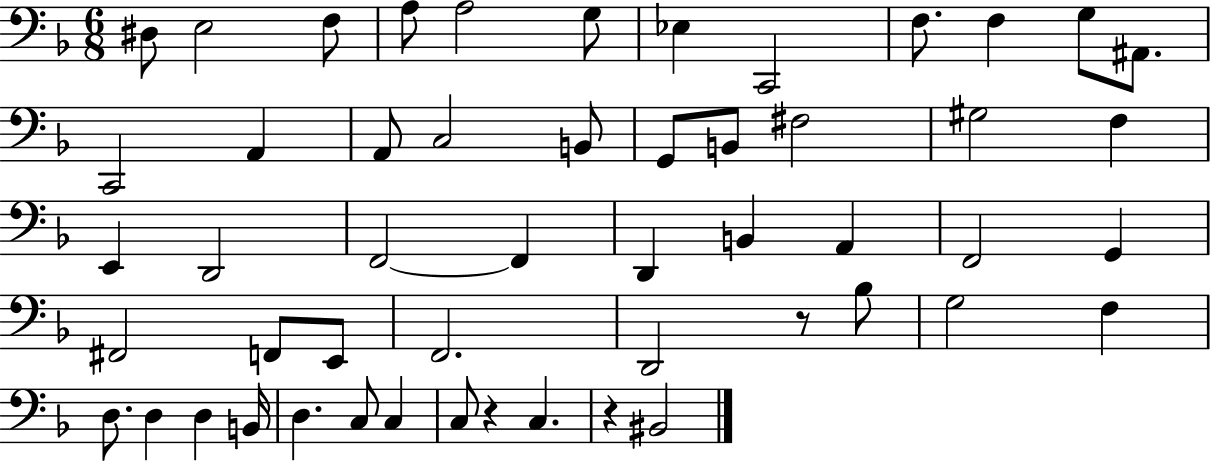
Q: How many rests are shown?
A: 3